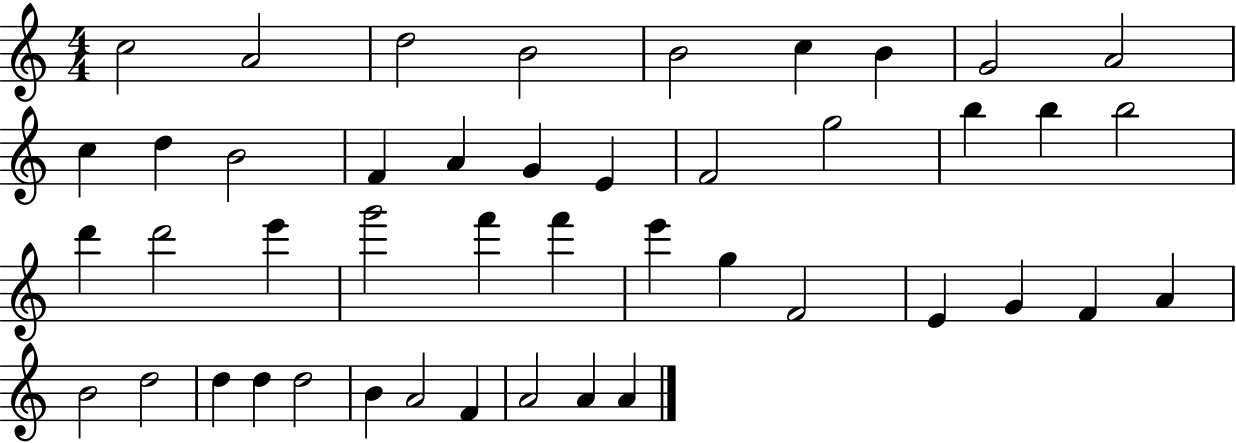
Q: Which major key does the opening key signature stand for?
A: C major